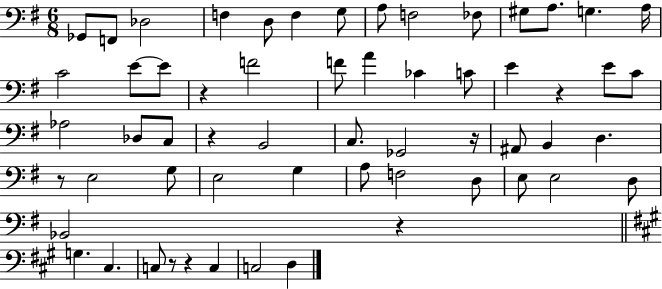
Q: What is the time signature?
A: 6/8